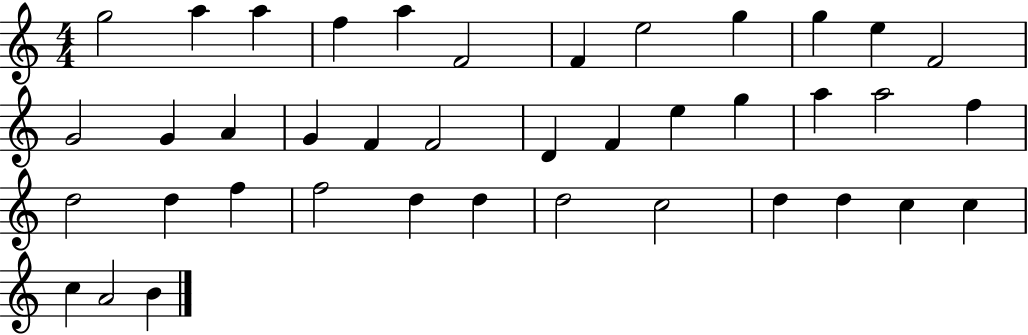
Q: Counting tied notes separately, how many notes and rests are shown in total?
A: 40